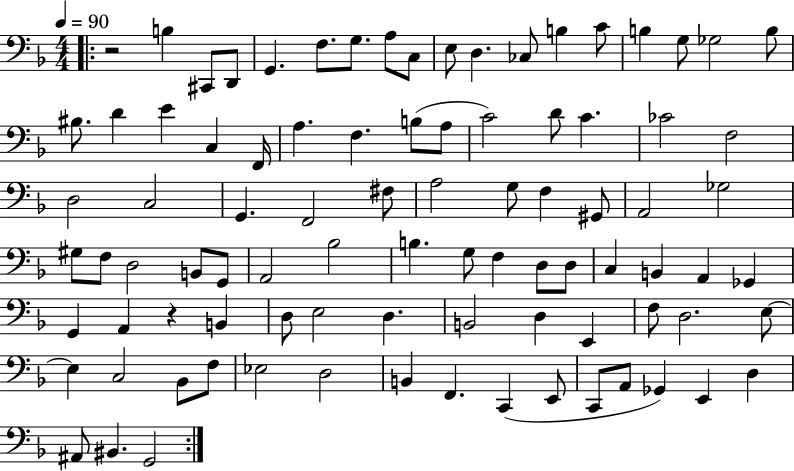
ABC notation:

X:1
T:
M:4/4
L:1/8
Q:1/4=90
K:F clef=bass
|: z4 =B,2 ^C,, D,, | G,,3 F,3/2 G,3/2 A, C, | E, D,3 _C, =B,2 =C | =B,2 G, _G,4 =B, |
^B,3/2 D2 E2 C,2 F,,/2 | A,3 F,3 (=B, A, | C4) D C3 | _C4 F,4 |
D,4 C,4 | G,,3 F,,4 ^F, | A,4 G, F,2 ^G,, | A,,4 _G,4 |
^G, F, D,4 =B,, =G,, | A,,4 B,4 | =B,3 G, F,2 D, D, | C,2 =B,,2 A,,2 _G,,2 |
G,,2 A,,2 z2 =B,,2 | D, E,4 D,3 | =B,,4 D,2 E,,2 | F, D,6 E,- |
E,2 C,4 B,, F, | _E,4 D,4 | =B,,2 F,,3 (C,,2 E,, | C,, A,, _G,,2) E,,2 D,2 |
^A,, ^B,,3 G,,4 :|